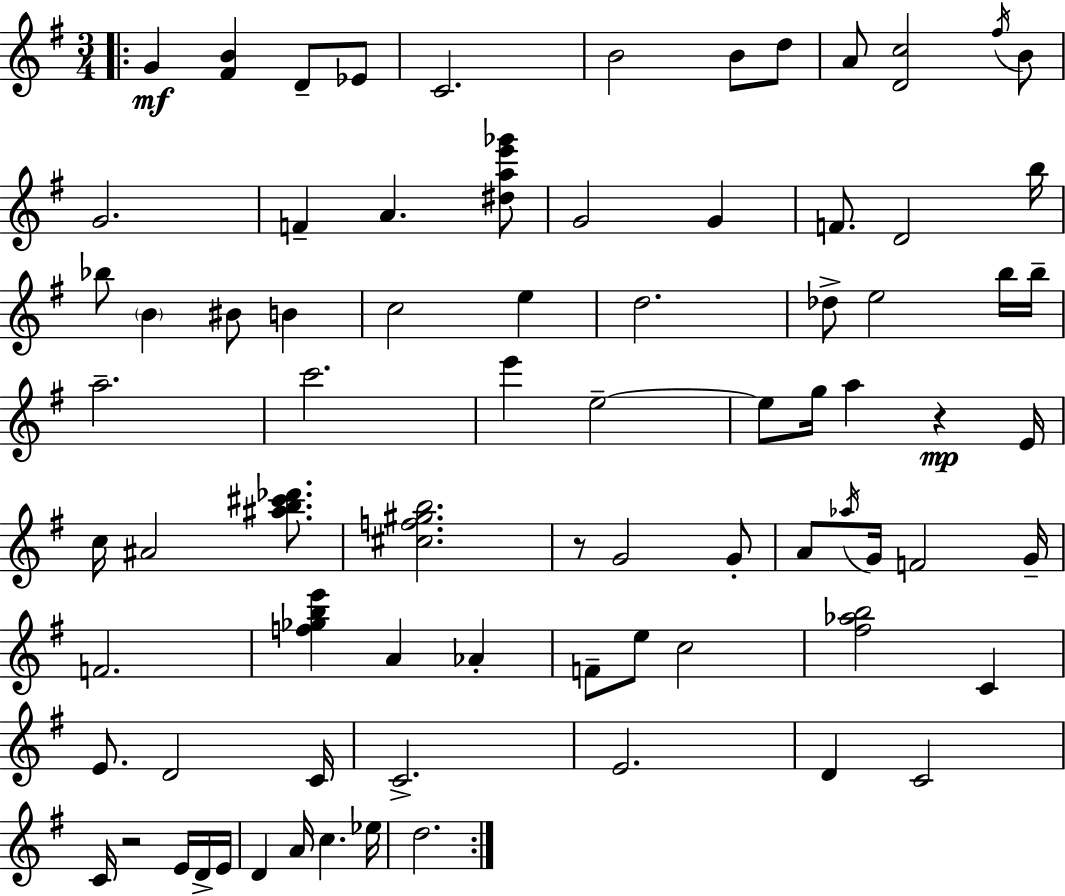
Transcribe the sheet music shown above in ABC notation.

X:1
T:
M:3/4
L:1/8
K:G
|: !mf!G2 [FB]2 !tenuto!D _E | C6 | B4 B d | A [Dc]4 {/f/2} B |
G6 | !tenuto!=F2 A3 [^dae'_g'] | G4 G2 | =F3/2 D4 b/2 |
_b =B2 ^B =B2 | c4 e2 | d6 | !accent!_d e4 b/2 !tenuto!b/2 |
!tenuto!a6 | c'6 | e'2 !tenuto!e4- | e g/2 a2 !mp!z2 E/2 |
c/2 ^A4 [^ab^c'_d']3/2 | [^c=f^gb]6 | z G4 .G | A {/_a/2} G/2 =F4 !tenuto!G/2 |
=F6 | [=f_gbe']2 A2 ._A2 | !tenuto!=F e c4 | [f_ab]4 C2 |
E3/2 D4 C/2 | !accent!C6 | E6 | D2 C4 |
C/2 z4 E/2 !accent!D/2 E/2 | D2 A/2 c3 _e/2 | d6 :|